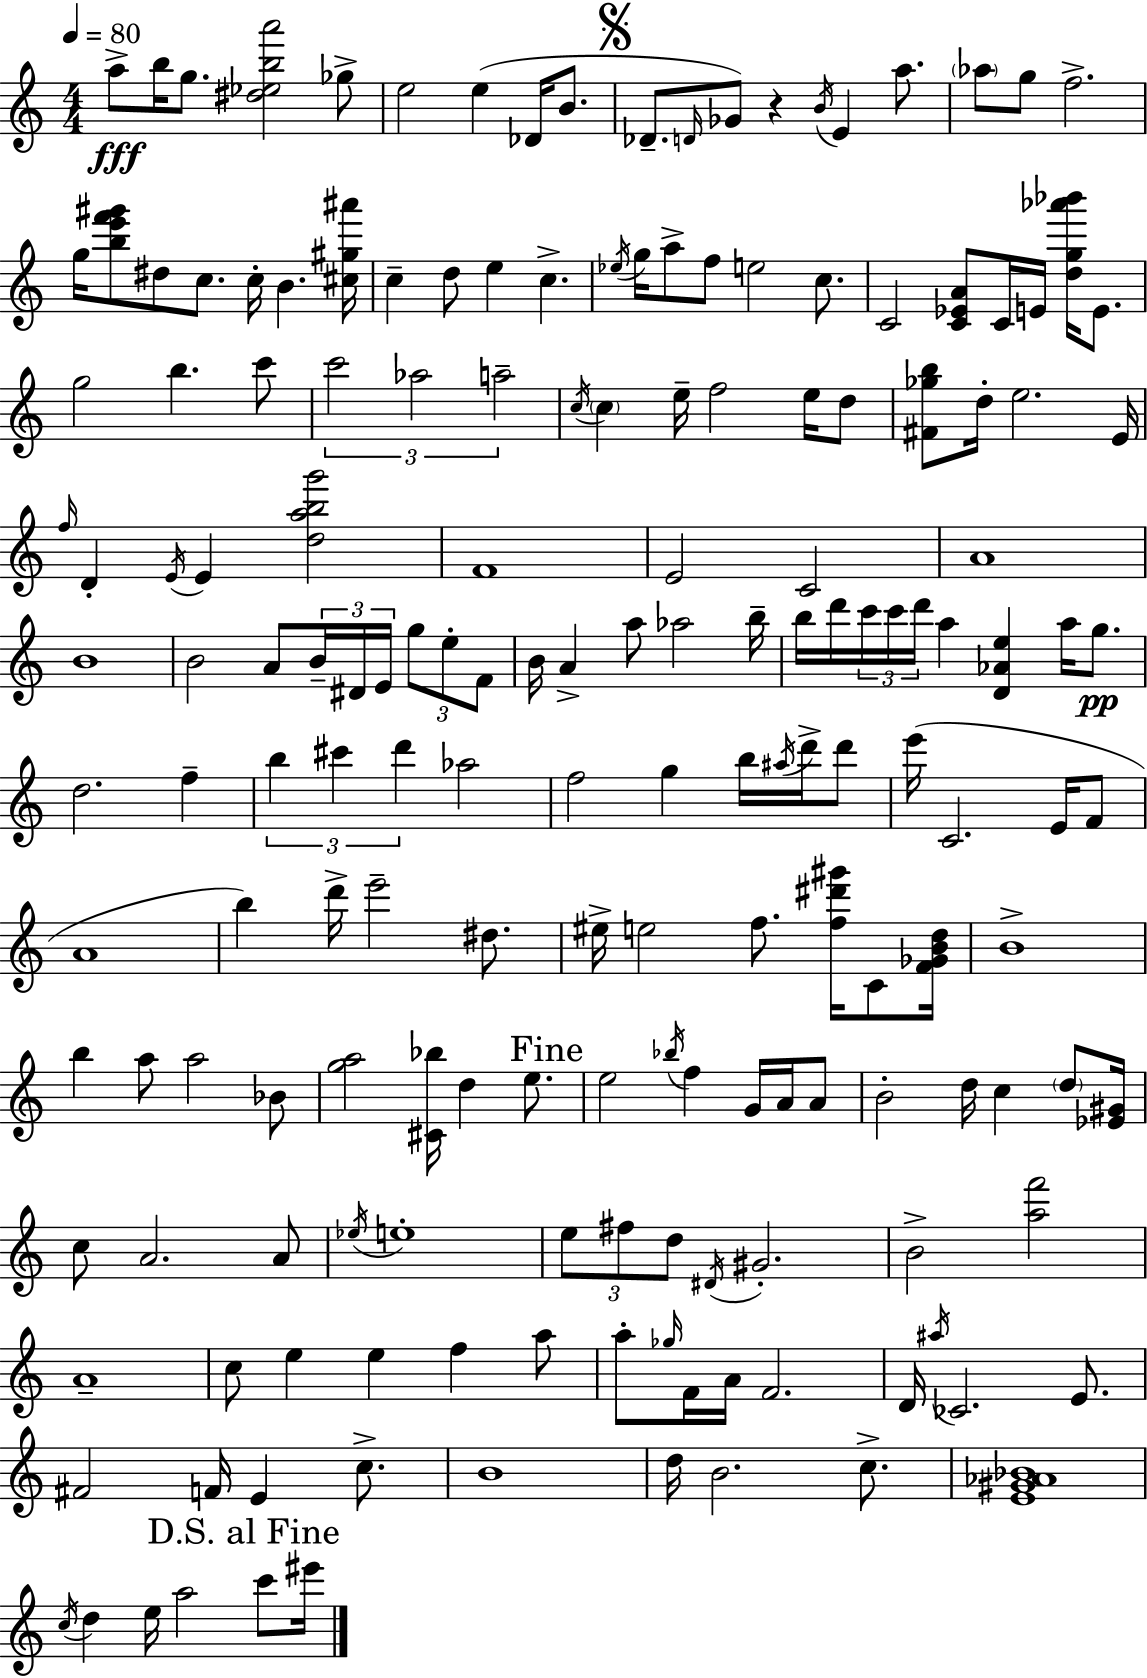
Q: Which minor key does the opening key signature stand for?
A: A minor